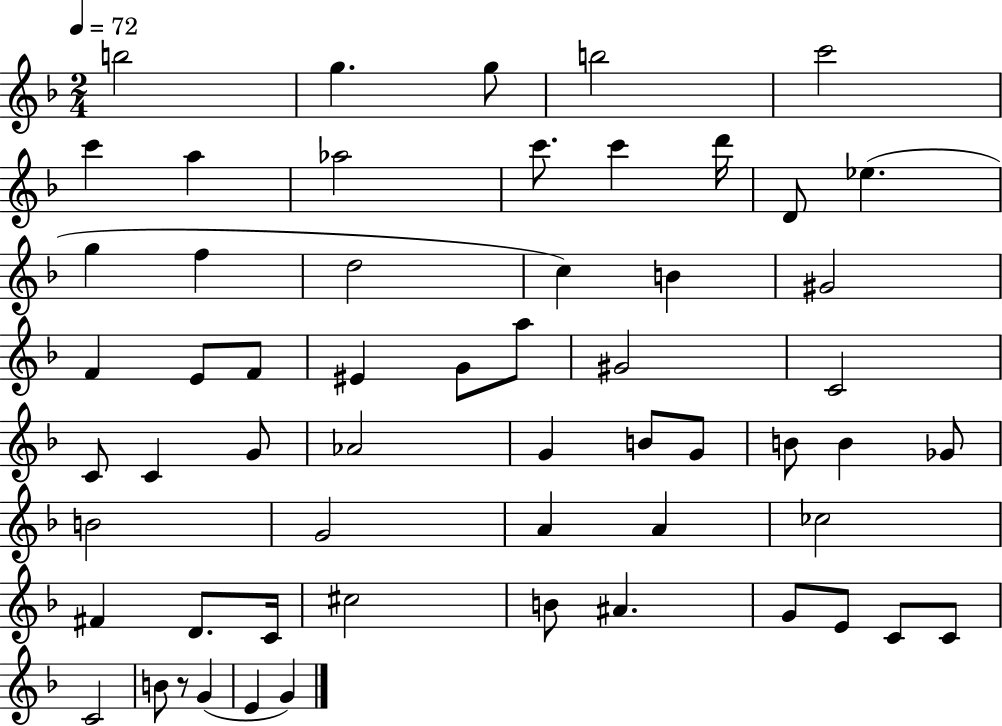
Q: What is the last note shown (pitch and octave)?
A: G4